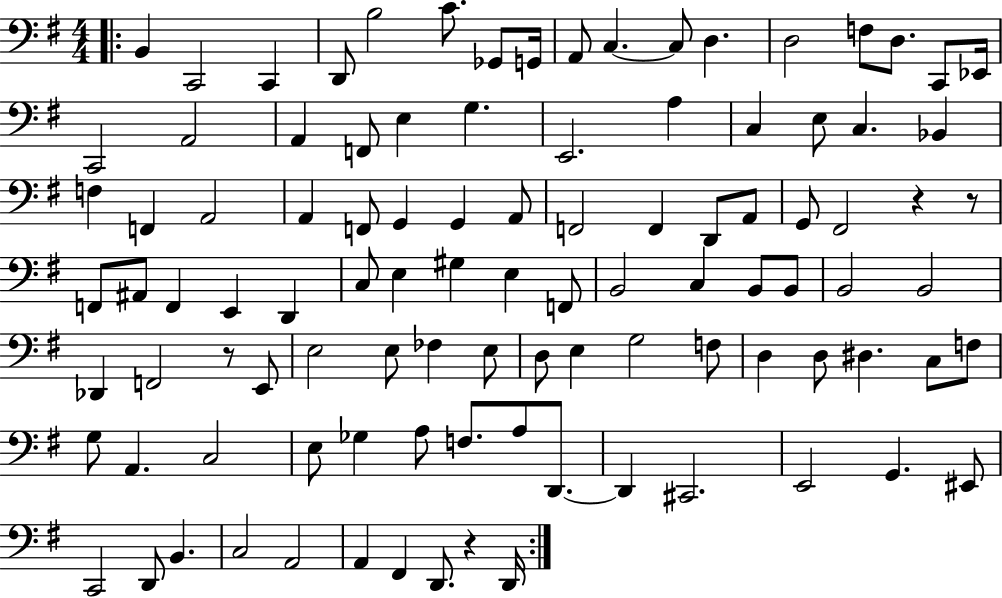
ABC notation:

X:1
T:
M:4/4
L:1/8
K:G clef=bass
|: B,,2 C,,4 C,,2 | D,, B,4 C3/2 _G,, =G,,/2 | A,, C,3- C, D,3 | D,4 =F, D,3/2 C,, _E,,/2 |
C,,4 A,,4 | A,,2 =F,, E,2 G,3 | E,,6 A,2 | C,2 E, C,3 _B,,2 |
=F,2 =F,,2 A,,4 | A,,2 =F,, G,,2 G,,2 A,, | =F,,4 =F,,2 D,, A,, | G,, F,,4 z2 z |
=F,, ^A,, =F,,2 E,,2 D,,2 | C, E,2 ^G,2 E,2 =F,, | B,,4 C,2 B,, B,, | B,,4 B,,4 |
_D,,2 =F,,4 z E,, | E,4 E, _F,2 E, | D, E,2 G,4 =F, | D,2 D, ^D,3 C, =F, |
G, A,,3 C,4 | E, _G,2 A, =F,3/2 A, D,,3/2- | D,,2 ^C,,6 | E,,4 G,,3 ^E,, |
C,,4 D,, B,,3 | C,4 A,,4 | A,,2 F,,2 D,,3/2 z2 D,,/2 :|